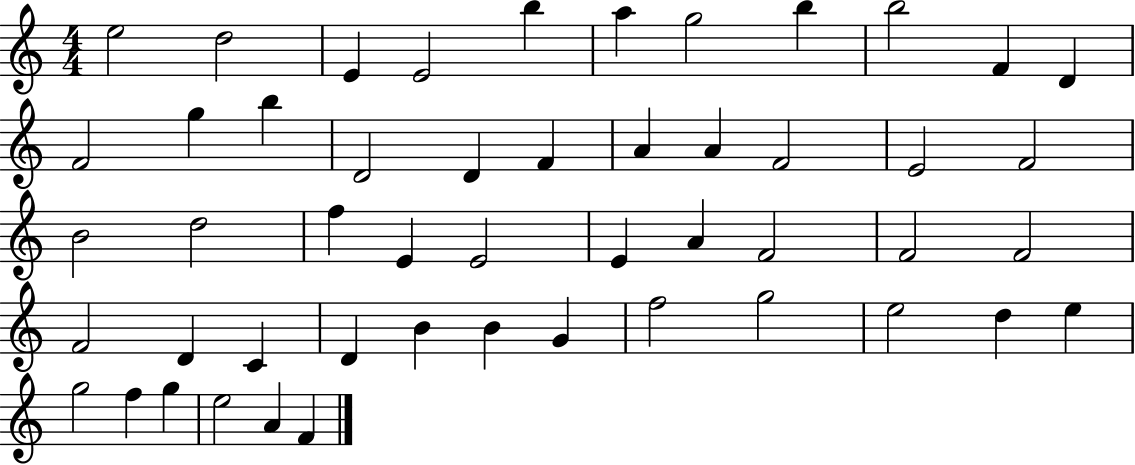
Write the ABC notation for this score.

X:1
T:
M:4/4
L:1/8
K:C
e4 d4 | E2 E4 b2 | a2 g4 b2 | b4 F2 D2 |
F4 g2 b2 | D4 D2 F2 | A2 A2 F4 | E4 F4 |
B4 d4 | f2 E2 E4 | E2 A2 F4 | F4 F4 |
F4 D2 C2 | D2 B2 B2 G2 | f4 g4 | e4 d2 e2 |
g4 f2 g2 | e4 A2 F2 |]